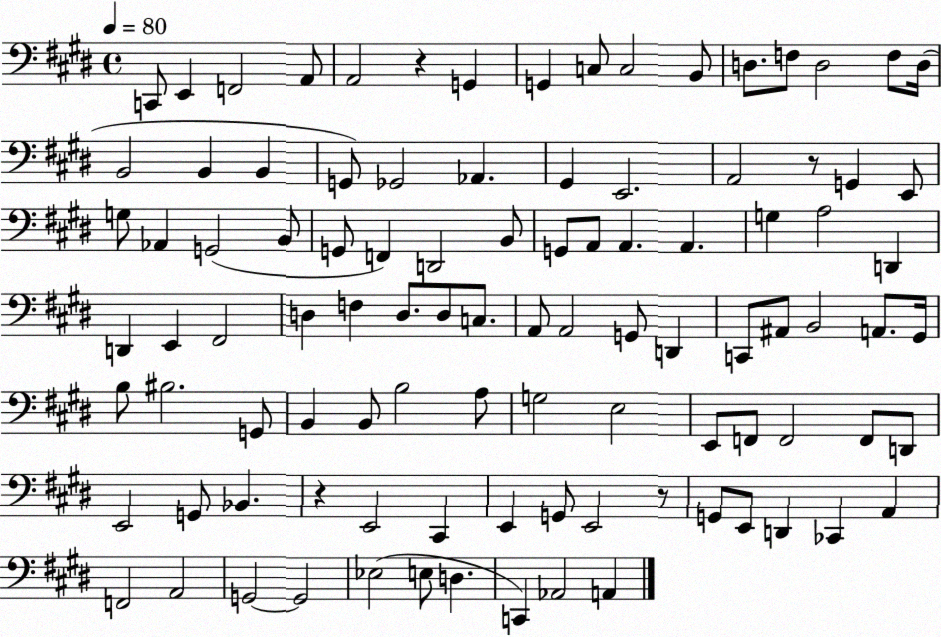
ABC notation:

X:1
T:
M:C
L:1/8
Q:1/4=80
K:E clef=bass
=C,, E,,2 =F,,4 A,, | A,,4 z2 =G,,2 | =G,,2 =C, =C,4 B,, | =D,3/2 =F, =D,4 =F, (=D,/2 |
B,,4 B,,2 B,,2 | =G,,) _G,,4 _A,,3 | G,,2 E,,6 | A,,4 z =G,,2 E,, |
=G, _A,,2 (=G,,4 B,, | =G,, =F,,2) =D,,4 B,, | =G,, A,, A,,3 A,,3 | =G,2 A,4 =D,,2 |
=D,,2 E,,2 F,,4 | =D,2 =F,2 =D,3/2 =D, =C,3/2 | A,, A,,4 =G,, =D,,2 | =C,, ^A,, B,,4 =A,,3/2 G,,/2 |
B, ^B,6 =G,, | B,,2 B,, B,4 A, | =G,4 E,4 | E,, =F,, =F,,4 =F,, =D,, |
E,,4 =G,, _B,,3 | z2 E,,4 C,,2 | E,,2 =G,, E,,4 z | =G,, E,, =D,,2 _C,,2 A,,2 |
=F,,4 A,,4 | =G,,4- =G,,4 | (_E,4 =E, =D,3 | =C,,2) _A,,4 =A,,2 |]